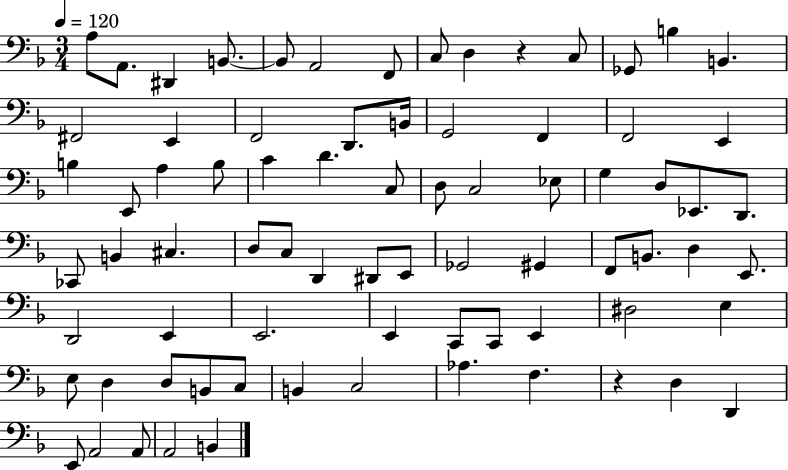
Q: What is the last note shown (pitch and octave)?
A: B2